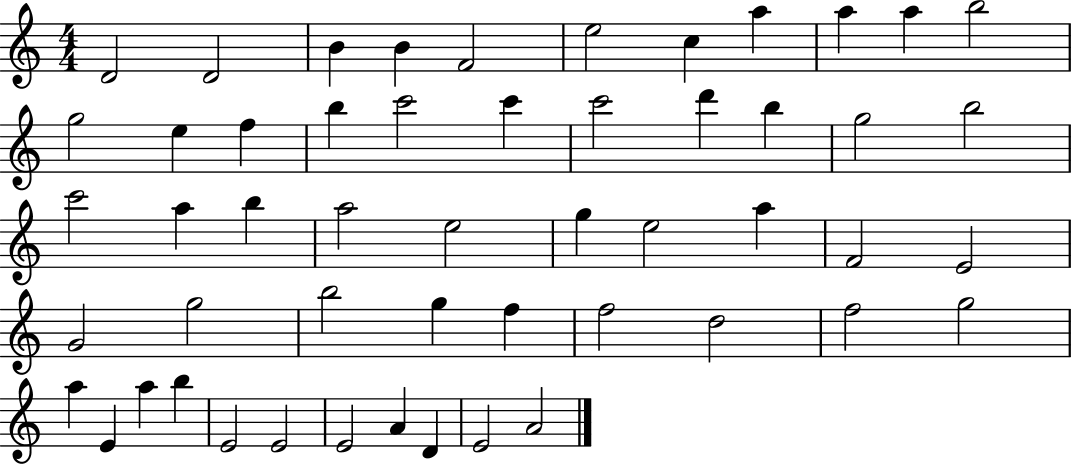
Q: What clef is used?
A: treble